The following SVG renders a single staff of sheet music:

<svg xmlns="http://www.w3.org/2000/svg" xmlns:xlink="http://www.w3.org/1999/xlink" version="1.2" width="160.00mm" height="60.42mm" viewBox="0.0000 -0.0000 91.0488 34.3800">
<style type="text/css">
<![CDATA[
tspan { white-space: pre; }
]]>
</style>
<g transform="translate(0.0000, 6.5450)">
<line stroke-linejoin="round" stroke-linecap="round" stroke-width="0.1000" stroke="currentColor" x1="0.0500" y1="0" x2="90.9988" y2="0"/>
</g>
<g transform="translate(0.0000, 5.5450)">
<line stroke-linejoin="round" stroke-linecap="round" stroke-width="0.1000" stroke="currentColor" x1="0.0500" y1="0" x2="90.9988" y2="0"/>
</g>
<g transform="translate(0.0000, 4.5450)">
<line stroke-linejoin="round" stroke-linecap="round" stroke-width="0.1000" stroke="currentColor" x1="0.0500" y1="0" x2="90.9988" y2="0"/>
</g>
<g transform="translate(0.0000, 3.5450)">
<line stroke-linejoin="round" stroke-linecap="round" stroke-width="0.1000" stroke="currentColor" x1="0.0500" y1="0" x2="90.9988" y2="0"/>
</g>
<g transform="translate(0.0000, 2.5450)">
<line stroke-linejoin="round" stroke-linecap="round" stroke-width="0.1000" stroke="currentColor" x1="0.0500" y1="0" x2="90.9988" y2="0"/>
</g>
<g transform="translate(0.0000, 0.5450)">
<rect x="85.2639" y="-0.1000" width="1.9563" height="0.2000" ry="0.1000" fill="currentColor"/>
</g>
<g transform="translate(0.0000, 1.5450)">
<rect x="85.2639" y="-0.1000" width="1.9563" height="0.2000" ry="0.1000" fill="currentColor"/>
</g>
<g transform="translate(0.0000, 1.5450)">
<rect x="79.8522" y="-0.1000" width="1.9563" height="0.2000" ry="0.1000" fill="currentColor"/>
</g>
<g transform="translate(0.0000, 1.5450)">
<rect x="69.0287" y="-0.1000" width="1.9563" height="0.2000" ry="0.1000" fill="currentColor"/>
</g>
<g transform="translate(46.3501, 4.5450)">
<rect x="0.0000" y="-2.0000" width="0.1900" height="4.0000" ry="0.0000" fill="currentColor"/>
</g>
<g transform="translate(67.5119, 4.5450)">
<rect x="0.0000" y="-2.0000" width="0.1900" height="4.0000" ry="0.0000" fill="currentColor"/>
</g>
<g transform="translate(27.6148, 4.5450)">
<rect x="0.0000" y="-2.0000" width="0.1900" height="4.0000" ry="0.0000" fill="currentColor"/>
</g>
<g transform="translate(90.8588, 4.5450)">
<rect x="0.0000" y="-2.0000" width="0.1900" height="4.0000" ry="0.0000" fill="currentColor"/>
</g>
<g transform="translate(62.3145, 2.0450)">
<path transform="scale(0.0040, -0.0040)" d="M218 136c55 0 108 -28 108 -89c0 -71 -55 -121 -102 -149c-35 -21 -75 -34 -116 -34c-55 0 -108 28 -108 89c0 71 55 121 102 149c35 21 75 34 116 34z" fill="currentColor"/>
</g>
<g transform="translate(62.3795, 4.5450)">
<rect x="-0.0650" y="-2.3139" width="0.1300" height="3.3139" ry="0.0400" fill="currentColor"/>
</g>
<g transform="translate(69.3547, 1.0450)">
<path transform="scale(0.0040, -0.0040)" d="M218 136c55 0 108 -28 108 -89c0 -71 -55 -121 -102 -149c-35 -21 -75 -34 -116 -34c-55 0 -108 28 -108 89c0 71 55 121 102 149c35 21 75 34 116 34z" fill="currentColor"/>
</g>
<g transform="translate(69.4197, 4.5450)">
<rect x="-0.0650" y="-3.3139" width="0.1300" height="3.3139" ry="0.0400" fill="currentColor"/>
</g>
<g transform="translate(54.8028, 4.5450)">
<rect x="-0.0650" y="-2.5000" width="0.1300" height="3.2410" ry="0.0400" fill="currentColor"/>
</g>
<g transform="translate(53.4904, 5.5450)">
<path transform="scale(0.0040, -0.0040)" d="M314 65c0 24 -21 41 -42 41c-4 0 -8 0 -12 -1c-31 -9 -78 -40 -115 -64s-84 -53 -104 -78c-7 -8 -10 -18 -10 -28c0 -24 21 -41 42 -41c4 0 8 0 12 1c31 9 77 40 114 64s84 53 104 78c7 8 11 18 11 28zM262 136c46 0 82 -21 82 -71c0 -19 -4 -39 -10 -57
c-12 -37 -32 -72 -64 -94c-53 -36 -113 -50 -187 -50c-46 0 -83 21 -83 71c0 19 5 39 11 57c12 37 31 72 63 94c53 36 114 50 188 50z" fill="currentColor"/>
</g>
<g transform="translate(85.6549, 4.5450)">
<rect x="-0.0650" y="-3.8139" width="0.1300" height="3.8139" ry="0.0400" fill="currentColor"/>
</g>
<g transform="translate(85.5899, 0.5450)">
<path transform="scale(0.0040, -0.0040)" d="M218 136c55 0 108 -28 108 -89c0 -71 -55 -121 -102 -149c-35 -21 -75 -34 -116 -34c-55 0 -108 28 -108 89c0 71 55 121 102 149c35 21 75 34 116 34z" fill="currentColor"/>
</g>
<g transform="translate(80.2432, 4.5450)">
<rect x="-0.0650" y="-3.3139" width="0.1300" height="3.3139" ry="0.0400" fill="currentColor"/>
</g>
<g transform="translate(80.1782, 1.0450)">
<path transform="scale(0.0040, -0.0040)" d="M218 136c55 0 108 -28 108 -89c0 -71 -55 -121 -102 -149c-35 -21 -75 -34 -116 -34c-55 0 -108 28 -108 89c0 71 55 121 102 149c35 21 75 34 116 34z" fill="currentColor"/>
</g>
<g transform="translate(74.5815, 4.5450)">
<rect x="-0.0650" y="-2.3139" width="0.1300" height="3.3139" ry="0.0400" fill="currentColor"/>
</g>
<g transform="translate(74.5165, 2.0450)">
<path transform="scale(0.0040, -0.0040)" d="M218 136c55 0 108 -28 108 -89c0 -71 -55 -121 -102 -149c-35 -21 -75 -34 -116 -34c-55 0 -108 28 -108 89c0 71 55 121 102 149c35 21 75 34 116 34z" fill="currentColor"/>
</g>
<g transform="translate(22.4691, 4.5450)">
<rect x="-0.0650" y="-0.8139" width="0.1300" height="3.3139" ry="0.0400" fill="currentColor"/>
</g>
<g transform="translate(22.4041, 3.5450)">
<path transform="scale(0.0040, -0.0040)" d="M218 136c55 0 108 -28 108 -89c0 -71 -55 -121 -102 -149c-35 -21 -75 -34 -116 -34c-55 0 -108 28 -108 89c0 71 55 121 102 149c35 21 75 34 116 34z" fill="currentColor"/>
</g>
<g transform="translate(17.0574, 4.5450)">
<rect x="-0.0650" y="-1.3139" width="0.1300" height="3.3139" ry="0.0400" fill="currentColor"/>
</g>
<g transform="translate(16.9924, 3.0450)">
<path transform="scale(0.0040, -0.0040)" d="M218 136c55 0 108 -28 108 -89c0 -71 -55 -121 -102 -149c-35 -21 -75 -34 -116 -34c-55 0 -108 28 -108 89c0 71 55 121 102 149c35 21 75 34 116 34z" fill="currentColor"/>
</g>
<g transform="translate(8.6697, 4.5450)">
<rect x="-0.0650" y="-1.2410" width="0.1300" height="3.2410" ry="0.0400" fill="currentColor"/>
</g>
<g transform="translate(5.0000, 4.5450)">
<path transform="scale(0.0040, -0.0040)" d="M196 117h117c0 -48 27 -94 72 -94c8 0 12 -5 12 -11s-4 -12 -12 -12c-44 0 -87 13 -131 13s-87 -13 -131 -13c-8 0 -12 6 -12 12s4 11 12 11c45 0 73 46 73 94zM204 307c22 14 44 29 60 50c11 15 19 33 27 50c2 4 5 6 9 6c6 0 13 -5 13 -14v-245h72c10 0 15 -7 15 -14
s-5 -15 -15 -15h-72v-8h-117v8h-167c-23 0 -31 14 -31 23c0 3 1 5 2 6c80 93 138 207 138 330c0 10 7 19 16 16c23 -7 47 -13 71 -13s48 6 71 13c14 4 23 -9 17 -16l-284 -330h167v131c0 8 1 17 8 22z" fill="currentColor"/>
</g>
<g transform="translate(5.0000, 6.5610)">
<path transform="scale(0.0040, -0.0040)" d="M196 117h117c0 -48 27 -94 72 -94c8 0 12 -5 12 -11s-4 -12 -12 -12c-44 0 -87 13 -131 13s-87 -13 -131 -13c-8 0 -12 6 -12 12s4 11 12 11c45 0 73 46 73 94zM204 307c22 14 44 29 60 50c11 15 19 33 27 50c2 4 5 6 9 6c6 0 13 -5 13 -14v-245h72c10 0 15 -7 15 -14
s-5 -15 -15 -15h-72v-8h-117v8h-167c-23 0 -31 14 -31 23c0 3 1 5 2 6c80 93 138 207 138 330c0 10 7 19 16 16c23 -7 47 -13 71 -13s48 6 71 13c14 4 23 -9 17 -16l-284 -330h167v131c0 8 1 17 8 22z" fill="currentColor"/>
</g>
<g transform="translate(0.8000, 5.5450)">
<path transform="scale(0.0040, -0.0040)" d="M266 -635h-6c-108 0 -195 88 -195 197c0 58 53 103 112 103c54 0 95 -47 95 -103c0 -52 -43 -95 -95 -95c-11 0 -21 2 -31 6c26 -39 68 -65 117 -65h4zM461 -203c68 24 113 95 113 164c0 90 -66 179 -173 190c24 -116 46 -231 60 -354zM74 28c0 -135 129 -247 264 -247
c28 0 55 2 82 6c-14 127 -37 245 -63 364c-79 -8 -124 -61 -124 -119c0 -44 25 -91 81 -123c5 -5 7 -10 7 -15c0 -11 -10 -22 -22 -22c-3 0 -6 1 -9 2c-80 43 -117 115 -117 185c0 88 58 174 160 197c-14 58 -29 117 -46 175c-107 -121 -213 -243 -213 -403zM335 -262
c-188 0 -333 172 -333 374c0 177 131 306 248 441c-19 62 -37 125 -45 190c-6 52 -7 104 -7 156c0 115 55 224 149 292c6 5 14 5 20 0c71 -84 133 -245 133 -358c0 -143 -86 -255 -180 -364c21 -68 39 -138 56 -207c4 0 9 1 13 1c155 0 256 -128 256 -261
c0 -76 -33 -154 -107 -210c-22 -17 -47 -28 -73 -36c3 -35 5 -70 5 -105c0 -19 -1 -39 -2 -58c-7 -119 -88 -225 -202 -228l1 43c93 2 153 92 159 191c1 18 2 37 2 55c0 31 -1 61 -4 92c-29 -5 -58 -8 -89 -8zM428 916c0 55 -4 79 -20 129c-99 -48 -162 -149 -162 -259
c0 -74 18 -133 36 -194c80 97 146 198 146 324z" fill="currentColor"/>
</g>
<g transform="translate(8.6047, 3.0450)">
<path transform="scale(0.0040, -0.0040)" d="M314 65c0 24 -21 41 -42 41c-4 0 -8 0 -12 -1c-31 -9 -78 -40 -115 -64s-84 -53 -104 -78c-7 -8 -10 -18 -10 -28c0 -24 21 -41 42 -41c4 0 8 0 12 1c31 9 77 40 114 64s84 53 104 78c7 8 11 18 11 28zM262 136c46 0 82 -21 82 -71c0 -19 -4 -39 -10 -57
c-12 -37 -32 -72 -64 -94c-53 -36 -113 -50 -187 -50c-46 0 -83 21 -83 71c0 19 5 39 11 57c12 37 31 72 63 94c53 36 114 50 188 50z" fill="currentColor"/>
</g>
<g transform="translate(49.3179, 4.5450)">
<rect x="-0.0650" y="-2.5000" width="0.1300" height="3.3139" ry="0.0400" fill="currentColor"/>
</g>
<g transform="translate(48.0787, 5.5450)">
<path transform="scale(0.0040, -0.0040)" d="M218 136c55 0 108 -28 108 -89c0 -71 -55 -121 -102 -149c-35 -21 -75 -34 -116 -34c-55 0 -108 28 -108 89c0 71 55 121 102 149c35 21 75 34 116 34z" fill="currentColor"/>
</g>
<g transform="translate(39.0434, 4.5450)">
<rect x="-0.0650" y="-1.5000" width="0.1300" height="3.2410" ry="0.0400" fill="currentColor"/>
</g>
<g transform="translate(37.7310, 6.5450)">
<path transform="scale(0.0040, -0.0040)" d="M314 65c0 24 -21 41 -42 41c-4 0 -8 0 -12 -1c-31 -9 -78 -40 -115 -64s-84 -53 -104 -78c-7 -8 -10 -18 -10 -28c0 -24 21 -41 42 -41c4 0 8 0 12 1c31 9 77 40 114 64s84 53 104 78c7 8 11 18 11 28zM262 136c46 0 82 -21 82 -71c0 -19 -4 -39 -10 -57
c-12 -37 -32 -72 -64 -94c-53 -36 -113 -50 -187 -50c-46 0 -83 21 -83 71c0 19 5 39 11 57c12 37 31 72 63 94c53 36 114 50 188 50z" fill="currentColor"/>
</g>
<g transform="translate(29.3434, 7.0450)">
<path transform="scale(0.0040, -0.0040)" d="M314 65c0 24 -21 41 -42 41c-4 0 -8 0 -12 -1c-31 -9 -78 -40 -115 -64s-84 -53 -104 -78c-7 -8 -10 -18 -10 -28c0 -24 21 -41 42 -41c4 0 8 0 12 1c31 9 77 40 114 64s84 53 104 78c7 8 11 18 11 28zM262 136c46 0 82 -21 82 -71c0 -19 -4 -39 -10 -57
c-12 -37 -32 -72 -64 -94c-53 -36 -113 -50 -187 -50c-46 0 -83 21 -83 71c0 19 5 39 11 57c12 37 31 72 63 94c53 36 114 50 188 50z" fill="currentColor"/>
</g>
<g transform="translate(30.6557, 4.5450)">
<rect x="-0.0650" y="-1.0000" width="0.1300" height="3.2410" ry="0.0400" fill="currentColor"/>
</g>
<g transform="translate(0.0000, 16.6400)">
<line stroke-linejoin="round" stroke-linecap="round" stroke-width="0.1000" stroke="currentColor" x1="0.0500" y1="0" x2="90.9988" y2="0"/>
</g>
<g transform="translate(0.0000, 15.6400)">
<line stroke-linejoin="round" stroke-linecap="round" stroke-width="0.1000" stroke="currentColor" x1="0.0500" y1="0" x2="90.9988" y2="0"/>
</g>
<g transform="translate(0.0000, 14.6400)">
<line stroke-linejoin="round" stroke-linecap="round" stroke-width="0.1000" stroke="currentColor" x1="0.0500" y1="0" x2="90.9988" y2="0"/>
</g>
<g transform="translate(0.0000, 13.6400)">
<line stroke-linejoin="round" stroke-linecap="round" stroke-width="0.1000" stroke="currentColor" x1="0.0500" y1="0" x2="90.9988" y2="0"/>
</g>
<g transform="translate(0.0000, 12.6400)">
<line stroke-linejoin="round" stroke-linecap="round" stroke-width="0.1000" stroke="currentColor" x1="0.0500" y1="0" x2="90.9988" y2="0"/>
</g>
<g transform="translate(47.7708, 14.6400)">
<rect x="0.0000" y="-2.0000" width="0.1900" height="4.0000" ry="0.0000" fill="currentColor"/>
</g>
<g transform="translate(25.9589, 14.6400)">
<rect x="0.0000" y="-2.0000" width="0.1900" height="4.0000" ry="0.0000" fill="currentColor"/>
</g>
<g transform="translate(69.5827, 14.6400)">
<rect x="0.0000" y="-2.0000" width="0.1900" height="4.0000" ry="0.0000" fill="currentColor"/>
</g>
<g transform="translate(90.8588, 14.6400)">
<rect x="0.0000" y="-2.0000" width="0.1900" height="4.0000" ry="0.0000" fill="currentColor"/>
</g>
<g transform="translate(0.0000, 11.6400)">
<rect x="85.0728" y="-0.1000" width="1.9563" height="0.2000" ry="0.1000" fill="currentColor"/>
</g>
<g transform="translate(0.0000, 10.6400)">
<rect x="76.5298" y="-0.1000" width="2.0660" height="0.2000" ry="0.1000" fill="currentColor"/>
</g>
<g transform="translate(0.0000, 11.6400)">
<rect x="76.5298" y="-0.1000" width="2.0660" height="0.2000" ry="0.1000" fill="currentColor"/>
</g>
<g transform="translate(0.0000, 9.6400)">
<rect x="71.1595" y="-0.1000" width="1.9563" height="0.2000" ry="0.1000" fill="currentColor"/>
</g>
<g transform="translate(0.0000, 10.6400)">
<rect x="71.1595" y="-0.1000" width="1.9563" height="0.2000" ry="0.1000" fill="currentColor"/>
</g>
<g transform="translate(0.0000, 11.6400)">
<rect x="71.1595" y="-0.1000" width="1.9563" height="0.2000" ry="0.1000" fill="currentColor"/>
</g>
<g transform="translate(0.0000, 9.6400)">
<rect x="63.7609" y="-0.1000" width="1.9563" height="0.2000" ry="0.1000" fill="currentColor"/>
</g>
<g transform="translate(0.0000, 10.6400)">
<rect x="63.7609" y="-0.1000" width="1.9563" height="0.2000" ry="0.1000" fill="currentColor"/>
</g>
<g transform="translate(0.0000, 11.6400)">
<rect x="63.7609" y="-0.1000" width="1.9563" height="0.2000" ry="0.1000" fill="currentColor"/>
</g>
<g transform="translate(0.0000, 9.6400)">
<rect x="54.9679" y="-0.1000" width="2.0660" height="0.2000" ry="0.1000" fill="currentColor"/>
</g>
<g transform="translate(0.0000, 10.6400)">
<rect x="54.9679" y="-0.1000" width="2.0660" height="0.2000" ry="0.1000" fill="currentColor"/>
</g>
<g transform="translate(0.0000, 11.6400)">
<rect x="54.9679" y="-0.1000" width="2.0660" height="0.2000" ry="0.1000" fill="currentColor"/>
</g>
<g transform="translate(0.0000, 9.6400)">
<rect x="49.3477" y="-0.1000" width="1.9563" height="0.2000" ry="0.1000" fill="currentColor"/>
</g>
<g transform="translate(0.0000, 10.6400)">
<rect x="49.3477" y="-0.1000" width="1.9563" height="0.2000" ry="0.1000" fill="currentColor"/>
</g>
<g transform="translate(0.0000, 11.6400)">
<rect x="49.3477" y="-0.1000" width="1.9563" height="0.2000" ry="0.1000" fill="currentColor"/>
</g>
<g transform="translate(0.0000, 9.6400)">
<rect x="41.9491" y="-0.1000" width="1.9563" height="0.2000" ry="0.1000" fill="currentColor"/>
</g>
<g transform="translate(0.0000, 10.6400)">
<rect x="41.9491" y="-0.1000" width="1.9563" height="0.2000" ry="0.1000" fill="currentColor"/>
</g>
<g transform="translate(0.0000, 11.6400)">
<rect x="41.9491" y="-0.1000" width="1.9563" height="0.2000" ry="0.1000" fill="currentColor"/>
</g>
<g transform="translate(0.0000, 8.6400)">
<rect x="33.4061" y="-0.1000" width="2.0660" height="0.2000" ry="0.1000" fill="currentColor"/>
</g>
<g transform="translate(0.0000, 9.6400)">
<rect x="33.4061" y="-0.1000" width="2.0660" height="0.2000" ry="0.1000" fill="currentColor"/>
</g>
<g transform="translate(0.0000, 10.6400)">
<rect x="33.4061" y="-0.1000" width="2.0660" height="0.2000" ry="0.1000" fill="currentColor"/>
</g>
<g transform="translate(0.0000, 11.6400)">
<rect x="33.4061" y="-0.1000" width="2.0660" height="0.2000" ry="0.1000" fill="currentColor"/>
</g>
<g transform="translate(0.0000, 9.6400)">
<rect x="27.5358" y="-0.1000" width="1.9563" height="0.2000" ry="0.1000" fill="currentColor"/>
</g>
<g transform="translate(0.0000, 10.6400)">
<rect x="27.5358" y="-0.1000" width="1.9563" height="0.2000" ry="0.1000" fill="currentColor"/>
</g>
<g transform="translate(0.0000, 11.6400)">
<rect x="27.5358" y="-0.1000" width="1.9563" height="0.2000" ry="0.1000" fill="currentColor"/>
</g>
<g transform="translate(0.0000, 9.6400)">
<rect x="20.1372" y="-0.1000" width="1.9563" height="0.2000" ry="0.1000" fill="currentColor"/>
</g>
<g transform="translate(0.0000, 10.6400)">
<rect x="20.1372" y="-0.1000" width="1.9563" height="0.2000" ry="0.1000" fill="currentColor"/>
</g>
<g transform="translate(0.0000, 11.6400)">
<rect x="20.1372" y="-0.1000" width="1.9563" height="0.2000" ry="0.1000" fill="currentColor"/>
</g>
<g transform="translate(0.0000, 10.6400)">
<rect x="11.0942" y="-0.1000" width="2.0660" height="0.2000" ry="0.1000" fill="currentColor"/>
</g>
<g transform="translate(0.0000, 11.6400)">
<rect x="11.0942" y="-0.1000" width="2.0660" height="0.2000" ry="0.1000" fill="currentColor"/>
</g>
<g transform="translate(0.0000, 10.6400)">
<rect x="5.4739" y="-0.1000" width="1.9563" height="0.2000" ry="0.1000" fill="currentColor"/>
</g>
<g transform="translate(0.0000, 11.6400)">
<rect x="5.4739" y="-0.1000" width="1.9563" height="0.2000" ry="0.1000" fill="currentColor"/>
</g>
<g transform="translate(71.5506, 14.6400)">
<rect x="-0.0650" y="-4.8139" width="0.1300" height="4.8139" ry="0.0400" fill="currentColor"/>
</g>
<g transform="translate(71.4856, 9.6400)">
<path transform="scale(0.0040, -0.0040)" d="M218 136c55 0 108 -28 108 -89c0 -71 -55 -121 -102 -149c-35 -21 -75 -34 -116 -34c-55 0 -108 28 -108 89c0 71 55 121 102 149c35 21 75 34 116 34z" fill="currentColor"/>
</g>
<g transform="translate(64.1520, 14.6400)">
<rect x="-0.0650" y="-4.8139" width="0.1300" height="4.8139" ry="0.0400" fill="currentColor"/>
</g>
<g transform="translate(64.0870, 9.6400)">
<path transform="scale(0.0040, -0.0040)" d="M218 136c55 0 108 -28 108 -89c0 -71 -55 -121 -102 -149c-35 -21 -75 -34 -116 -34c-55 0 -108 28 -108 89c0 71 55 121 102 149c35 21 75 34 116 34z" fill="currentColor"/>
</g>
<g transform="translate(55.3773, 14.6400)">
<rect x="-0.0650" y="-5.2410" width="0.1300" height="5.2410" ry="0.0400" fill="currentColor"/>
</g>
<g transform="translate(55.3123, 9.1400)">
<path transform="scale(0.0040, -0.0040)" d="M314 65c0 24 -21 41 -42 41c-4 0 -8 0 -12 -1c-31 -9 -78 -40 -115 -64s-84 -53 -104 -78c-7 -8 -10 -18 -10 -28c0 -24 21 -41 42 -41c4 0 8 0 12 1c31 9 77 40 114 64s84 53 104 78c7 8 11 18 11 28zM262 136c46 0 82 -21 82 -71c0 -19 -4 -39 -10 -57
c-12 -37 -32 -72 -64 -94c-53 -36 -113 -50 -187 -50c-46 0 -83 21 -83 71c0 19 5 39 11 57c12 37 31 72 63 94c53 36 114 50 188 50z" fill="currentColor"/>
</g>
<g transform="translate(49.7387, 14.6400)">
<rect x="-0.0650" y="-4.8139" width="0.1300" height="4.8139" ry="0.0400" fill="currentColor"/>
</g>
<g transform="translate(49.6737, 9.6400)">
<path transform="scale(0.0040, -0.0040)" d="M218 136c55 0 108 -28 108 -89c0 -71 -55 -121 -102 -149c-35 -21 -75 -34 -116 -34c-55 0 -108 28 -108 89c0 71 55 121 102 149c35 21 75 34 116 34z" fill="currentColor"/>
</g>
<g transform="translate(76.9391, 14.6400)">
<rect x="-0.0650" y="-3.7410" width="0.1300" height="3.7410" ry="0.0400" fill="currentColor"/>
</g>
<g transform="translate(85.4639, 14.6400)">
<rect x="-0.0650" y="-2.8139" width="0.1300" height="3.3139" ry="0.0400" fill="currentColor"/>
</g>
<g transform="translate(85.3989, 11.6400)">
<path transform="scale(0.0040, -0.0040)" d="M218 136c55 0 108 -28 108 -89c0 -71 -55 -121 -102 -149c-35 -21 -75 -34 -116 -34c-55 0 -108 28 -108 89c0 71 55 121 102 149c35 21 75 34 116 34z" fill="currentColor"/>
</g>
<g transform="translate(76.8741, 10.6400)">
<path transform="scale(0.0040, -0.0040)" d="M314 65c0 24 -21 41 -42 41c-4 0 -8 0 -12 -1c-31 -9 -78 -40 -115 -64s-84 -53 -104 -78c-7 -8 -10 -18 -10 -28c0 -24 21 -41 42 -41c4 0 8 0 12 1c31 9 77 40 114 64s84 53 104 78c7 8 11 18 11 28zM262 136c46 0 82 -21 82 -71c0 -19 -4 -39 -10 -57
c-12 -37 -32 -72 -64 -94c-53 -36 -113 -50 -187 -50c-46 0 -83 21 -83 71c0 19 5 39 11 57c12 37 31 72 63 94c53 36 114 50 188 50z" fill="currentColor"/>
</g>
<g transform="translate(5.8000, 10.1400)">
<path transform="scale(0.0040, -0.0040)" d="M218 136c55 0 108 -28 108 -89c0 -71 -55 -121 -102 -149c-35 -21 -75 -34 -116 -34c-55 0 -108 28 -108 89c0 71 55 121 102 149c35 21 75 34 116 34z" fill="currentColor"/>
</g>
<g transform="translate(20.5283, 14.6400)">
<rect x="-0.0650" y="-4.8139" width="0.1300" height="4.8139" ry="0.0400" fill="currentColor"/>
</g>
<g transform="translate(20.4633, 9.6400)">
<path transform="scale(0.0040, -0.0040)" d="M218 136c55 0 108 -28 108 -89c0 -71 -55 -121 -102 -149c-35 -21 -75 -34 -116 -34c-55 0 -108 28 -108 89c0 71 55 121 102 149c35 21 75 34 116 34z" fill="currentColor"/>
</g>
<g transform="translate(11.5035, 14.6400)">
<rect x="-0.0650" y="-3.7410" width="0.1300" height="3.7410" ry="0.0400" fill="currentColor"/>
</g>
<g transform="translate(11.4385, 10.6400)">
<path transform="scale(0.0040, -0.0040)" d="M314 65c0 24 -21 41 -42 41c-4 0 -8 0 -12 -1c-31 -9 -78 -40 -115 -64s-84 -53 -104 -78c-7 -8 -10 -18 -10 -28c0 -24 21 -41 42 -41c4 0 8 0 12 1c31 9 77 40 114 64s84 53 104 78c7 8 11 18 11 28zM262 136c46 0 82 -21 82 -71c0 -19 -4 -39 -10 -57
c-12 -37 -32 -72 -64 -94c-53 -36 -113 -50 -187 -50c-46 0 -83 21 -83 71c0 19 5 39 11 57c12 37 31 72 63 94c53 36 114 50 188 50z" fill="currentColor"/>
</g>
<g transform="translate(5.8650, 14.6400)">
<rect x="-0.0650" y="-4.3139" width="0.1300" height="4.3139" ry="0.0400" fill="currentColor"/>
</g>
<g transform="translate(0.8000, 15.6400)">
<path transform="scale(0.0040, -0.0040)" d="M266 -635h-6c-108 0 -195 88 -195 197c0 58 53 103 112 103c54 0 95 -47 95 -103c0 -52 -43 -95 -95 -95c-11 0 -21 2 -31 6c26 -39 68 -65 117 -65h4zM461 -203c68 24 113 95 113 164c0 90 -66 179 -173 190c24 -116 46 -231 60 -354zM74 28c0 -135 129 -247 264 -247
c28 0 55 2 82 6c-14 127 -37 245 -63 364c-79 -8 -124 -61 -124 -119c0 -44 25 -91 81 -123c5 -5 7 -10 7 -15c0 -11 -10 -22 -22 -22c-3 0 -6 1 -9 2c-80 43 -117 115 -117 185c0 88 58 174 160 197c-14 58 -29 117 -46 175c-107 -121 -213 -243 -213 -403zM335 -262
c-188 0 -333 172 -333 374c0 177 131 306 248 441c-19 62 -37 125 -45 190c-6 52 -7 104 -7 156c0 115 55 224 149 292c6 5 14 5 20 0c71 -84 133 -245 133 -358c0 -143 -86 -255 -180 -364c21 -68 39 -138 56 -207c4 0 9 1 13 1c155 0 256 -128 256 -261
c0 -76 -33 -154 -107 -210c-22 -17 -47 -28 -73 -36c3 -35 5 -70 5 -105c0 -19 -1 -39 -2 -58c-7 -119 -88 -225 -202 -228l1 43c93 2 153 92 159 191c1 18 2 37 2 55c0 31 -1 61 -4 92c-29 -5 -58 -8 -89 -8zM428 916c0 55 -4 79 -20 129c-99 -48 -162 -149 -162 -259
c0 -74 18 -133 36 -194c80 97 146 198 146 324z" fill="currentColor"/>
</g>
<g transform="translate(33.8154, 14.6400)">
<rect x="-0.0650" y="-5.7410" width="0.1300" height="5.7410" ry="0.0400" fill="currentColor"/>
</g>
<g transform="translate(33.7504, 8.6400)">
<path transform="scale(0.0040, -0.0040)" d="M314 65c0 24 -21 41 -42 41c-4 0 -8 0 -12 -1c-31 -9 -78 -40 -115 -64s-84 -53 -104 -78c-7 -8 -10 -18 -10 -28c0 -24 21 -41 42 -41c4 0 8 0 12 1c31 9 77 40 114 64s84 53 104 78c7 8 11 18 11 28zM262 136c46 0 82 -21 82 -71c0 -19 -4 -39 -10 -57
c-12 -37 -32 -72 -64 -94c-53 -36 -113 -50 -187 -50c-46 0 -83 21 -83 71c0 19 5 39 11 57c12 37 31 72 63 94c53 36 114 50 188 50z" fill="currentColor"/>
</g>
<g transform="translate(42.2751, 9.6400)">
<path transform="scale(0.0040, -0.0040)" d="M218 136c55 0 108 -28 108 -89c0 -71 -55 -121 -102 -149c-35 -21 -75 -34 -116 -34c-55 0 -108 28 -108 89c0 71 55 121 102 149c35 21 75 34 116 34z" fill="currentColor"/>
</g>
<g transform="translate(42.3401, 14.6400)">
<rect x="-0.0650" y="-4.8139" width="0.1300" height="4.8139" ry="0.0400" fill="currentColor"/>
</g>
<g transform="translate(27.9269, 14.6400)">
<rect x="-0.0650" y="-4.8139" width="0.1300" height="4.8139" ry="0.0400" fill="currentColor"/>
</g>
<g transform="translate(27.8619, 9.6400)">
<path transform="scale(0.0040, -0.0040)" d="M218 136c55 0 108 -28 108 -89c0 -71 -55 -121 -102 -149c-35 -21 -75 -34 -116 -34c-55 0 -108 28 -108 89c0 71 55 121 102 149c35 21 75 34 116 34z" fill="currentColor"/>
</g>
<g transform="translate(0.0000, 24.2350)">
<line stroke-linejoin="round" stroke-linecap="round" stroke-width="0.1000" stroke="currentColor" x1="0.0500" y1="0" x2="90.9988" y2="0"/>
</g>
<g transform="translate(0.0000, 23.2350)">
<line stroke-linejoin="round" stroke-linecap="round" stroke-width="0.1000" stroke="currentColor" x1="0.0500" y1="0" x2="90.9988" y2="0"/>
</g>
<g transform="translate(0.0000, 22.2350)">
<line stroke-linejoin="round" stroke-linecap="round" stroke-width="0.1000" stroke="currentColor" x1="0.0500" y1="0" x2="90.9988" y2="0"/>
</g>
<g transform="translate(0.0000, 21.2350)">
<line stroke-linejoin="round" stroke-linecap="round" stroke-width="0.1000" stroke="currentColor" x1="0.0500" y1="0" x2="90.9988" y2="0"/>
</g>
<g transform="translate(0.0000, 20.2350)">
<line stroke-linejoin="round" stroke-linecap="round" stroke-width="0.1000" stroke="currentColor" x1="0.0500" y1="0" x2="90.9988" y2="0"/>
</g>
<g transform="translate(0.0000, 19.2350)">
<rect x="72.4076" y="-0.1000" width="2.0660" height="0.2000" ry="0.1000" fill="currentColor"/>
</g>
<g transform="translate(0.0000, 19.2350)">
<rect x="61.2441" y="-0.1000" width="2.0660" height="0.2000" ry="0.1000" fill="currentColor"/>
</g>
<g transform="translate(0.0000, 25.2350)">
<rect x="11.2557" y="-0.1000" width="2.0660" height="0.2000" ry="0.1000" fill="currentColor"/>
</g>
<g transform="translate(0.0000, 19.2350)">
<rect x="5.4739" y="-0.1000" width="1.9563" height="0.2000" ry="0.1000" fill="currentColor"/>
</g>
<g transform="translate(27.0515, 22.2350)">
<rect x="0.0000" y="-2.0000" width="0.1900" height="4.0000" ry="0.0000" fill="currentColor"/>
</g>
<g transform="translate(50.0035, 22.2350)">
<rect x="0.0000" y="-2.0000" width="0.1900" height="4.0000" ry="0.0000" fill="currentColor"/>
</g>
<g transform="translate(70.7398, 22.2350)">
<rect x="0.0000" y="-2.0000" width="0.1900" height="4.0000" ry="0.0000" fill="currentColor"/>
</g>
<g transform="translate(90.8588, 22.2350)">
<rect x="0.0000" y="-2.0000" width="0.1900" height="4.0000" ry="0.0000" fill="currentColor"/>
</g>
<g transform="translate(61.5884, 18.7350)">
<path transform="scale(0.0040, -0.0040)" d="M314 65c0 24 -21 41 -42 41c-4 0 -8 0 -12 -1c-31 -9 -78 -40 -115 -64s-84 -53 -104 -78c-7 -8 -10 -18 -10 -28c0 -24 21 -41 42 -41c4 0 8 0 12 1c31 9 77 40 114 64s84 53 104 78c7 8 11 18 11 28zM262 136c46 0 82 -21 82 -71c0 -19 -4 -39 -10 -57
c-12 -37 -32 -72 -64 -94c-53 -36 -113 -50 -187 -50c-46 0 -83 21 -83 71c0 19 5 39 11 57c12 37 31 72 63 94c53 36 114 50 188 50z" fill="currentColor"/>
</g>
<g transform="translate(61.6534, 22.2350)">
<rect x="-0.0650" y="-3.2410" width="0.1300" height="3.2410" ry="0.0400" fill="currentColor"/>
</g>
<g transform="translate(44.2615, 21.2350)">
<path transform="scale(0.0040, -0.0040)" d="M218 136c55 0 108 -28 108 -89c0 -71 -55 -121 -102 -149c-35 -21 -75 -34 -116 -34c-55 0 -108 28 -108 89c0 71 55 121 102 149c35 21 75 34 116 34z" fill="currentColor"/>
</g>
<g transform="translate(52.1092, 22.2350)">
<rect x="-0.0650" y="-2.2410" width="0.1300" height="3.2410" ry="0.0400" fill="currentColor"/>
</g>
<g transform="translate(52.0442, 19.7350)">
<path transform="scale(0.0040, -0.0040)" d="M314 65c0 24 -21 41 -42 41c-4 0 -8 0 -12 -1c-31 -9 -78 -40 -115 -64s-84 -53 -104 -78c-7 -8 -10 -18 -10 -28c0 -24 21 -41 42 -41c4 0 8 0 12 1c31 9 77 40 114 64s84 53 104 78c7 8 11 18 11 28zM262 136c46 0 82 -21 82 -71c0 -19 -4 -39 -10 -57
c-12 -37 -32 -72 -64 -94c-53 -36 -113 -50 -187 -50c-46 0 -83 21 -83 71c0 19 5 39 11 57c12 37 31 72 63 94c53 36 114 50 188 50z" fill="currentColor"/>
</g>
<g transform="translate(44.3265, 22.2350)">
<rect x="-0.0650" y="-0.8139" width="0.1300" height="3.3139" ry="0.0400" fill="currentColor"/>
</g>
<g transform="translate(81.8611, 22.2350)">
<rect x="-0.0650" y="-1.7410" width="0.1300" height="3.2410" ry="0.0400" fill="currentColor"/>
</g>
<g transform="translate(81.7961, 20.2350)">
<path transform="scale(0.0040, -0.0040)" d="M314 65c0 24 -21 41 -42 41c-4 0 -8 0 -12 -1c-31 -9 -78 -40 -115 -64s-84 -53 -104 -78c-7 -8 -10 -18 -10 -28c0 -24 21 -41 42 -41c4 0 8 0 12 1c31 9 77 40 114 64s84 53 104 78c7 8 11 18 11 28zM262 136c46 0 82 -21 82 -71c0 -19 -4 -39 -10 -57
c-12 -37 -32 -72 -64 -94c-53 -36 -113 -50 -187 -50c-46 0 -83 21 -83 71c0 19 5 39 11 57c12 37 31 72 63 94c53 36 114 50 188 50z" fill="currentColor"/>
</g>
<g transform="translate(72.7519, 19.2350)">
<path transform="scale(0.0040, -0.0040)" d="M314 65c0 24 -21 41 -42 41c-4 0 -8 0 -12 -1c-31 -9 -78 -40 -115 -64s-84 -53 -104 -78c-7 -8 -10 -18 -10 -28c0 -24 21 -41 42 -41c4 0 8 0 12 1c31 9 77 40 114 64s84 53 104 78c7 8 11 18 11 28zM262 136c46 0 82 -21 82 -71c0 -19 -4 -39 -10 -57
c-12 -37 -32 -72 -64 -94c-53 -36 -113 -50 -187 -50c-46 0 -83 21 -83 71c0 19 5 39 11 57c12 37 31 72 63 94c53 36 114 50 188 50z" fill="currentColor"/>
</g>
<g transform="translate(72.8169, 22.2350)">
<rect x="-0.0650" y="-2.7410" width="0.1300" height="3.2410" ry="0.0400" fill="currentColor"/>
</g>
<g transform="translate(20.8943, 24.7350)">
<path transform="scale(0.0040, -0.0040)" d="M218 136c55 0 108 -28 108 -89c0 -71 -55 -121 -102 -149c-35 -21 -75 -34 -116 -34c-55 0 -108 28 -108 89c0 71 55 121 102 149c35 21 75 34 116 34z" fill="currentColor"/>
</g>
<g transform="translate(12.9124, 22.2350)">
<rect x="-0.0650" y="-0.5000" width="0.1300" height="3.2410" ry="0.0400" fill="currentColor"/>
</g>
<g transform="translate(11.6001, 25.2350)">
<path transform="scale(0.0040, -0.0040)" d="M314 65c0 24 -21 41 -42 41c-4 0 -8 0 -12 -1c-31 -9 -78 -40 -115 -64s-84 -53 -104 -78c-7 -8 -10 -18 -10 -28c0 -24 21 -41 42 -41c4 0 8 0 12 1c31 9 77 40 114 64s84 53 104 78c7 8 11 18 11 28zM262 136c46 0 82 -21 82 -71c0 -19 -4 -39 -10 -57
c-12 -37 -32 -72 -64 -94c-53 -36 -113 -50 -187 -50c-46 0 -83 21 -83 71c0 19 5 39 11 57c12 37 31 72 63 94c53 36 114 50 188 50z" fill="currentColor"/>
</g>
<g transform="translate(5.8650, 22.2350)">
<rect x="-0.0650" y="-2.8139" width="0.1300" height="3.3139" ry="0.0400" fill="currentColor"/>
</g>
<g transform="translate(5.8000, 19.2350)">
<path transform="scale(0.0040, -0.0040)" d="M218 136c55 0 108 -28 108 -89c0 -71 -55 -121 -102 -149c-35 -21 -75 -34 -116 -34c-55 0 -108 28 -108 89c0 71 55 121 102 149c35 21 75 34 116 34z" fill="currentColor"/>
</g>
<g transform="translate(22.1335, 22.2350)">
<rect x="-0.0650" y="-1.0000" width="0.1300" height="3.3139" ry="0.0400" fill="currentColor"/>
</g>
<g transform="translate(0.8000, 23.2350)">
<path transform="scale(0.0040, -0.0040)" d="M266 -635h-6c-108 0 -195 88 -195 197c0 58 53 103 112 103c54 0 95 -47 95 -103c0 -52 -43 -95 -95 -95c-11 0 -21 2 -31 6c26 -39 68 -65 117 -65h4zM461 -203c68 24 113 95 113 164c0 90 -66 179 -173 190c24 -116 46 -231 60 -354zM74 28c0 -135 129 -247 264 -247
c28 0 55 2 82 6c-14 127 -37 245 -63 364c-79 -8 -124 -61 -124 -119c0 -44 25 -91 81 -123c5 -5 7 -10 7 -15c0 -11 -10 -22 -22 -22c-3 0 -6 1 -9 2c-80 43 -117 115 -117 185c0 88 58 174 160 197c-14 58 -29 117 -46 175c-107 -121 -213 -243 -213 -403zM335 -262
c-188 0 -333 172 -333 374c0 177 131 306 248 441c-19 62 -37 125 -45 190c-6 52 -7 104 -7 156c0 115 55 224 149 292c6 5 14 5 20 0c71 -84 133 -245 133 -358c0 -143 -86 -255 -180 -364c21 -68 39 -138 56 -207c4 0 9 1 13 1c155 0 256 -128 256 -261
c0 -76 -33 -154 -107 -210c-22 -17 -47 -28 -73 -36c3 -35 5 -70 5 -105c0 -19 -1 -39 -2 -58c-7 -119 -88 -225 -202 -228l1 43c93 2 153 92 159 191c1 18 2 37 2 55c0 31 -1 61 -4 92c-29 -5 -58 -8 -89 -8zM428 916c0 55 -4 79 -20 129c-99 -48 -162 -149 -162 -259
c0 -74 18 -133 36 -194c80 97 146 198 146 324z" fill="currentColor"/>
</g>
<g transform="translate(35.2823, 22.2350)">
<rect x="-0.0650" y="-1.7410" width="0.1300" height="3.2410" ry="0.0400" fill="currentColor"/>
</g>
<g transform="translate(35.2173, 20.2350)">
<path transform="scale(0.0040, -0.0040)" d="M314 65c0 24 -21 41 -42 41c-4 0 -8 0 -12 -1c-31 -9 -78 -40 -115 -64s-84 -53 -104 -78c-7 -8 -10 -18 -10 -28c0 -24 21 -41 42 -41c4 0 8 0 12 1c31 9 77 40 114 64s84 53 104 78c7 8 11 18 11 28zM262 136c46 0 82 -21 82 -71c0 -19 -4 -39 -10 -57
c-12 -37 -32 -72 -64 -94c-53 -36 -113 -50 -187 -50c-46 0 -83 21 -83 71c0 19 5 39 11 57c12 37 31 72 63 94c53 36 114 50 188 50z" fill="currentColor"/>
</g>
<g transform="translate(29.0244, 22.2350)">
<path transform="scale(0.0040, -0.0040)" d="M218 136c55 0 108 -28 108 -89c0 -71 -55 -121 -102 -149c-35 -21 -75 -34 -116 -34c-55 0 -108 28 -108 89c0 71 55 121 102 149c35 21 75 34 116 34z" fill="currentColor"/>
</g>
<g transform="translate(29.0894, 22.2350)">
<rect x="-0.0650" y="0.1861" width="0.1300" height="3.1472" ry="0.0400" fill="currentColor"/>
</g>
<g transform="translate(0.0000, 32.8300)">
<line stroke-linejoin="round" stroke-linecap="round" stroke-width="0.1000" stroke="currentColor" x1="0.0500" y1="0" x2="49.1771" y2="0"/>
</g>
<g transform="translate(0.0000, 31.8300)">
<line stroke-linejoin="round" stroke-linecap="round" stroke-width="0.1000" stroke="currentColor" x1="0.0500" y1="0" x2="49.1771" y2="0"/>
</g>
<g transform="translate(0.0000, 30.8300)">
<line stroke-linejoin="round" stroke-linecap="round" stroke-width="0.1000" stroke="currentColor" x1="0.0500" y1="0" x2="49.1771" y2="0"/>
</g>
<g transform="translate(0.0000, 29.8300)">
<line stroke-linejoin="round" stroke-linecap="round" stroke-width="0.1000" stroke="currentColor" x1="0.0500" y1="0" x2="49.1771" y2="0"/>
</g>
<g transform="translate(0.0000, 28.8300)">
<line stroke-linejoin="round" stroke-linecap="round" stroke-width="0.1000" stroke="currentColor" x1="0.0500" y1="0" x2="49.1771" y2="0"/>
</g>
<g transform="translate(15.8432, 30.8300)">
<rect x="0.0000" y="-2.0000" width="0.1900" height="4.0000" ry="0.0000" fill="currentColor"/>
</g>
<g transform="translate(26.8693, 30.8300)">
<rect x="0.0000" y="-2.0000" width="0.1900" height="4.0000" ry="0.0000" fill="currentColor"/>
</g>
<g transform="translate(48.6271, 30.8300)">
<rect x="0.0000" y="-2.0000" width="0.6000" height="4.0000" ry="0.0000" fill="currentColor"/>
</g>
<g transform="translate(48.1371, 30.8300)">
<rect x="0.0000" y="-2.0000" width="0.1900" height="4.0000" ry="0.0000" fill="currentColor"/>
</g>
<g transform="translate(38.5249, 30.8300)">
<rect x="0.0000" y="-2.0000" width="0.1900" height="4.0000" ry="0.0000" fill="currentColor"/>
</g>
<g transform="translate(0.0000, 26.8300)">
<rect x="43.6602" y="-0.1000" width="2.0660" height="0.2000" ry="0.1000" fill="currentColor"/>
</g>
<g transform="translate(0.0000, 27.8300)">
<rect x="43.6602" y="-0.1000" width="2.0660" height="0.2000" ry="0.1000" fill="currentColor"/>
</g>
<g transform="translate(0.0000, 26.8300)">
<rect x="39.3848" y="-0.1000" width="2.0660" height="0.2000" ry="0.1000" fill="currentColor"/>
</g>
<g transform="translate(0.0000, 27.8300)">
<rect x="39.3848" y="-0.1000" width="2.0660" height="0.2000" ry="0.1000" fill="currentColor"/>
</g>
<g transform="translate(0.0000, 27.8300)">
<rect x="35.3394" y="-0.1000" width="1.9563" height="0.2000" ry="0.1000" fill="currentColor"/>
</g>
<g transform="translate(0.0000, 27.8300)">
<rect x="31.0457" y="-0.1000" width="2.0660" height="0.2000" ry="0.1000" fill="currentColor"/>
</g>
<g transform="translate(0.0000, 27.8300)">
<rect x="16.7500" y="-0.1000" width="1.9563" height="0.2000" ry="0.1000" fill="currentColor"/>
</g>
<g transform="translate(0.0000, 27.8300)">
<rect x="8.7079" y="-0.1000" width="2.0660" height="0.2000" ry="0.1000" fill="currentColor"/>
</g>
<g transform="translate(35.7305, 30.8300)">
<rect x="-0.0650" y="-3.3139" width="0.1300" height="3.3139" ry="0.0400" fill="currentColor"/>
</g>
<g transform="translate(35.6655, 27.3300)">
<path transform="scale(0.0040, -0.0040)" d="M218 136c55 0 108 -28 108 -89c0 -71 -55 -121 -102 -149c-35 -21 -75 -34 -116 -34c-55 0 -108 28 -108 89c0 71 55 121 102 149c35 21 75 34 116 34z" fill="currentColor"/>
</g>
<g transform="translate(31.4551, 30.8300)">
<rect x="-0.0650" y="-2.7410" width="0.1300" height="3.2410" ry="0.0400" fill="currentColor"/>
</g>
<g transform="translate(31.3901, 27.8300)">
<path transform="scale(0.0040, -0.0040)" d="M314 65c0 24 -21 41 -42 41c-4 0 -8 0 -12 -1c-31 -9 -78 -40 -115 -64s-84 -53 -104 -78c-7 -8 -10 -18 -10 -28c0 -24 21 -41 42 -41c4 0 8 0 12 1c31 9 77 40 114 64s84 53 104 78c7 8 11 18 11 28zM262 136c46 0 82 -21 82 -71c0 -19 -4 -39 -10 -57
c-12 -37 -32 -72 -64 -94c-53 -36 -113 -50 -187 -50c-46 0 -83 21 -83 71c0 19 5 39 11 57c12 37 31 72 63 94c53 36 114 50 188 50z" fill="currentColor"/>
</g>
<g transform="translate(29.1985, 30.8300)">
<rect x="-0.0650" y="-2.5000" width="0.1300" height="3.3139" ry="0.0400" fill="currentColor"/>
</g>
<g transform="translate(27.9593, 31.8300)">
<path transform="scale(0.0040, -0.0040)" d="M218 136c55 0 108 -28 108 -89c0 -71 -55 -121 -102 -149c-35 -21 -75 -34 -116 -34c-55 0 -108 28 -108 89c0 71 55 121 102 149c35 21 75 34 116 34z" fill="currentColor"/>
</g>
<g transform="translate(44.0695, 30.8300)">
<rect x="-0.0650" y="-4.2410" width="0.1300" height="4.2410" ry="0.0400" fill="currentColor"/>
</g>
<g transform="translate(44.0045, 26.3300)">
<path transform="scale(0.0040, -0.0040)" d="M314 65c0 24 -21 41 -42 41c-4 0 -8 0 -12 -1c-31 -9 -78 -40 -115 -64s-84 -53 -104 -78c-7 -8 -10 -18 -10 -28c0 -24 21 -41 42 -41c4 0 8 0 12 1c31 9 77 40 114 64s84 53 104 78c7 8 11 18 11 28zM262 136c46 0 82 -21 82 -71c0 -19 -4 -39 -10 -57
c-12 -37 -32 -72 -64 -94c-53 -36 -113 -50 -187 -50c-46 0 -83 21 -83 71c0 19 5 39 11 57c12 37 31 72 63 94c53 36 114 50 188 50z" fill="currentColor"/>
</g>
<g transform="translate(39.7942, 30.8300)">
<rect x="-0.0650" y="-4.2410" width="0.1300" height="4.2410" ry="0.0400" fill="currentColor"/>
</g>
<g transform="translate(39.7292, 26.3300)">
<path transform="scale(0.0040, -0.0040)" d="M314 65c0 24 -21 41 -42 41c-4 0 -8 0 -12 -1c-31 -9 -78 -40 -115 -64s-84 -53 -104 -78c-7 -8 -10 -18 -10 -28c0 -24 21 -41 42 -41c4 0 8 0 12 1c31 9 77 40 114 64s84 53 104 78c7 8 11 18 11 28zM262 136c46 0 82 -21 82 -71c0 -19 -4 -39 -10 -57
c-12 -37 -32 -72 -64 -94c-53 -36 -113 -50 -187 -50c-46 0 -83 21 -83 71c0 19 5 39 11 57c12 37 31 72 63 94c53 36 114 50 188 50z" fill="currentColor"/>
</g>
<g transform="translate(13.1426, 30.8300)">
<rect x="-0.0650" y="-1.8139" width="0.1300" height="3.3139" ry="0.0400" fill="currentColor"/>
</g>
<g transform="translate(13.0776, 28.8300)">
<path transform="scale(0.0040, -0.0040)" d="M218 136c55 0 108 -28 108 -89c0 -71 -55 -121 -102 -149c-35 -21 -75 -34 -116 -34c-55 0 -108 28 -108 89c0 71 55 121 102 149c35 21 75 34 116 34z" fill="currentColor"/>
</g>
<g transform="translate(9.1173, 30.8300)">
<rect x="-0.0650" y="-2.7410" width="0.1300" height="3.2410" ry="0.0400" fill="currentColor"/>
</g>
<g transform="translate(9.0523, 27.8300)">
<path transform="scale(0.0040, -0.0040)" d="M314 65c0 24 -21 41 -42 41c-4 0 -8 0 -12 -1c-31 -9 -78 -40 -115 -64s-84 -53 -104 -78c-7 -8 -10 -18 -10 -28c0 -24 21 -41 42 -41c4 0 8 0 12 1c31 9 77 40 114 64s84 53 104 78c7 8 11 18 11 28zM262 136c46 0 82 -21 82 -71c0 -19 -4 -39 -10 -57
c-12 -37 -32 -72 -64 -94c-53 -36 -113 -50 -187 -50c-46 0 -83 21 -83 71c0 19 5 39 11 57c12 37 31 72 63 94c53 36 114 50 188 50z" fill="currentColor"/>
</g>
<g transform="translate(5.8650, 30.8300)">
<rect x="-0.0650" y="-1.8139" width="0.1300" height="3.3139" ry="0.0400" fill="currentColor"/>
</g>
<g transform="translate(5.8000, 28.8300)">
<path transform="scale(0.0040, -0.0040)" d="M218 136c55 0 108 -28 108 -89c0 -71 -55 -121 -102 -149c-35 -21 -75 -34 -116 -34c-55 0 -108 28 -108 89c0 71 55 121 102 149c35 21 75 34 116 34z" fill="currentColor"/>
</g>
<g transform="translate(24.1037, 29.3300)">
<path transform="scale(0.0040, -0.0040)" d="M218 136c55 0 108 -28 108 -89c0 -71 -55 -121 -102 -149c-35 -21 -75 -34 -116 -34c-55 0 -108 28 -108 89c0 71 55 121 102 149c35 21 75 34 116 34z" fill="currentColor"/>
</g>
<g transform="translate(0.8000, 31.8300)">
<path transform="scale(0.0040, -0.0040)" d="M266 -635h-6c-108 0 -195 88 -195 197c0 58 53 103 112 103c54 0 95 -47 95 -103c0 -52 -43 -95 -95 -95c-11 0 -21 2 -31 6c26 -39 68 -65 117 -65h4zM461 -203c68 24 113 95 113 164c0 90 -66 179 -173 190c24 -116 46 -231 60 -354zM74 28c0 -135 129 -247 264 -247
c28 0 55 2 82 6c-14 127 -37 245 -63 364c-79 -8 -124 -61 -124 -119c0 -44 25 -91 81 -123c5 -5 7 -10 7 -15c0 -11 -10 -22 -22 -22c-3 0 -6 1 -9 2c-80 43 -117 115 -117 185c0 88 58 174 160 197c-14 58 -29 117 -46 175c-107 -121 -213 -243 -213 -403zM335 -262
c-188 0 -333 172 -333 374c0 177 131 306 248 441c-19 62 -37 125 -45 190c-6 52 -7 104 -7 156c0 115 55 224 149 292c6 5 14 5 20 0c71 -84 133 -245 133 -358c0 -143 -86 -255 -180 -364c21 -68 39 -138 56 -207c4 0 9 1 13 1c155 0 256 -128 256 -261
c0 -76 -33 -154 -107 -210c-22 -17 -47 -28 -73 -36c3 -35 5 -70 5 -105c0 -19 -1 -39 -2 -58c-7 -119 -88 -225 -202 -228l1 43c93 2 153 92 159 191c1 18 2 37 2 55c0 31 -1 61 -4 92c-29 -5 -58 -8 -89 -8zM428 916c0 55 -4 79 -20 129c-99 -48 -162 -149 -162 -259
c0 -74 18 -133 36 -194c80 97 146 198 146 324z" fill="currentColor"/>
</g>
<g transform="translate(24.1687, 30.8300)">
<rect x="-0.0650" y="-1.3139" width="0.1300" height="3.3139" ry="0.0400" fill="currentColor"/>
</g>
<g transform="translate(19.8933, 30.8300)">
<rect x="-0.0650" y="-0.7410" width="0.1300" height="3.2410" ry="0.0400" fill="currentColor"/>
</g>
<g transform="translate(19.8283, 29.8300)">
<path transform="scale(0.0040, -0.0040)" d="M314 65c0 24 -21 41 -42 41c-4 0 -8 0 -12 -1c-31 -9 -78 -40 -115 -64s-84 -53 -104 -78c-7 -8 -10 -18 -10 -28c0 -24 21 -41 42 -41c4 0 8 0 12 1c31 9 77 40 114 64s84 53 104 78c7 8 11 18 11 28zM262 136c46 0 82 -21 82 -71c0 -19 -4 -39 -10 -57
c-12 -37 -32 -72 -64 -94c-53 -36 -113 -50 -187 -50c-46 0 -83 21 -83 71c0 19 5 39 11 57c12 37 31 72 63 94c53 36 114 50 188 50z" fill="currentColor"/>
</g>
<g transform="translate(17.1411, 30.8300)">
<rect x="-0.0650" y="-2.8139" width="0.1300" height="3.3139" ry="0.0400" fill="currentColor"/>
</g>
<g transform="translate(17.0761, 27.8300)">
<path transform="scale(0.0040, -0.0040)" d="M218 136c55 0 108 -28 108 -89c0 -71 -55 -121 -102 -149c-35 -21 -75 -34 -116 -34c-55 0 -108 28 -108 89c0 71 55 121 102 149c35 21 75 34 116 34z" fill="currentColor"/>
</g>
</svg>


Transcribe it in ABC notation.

X:1
T:
M:4/4
L:1/8
K:C
e4 e2 d2 | D4 E4 | G2 G4 g2 | b2 g2 b2 c'2 |
d'2 c'4 e'2 | e'2 g'4 e'2 | e'2 f'4 e'2 | e'2 c'4 a2 |
a2 C4 D2 | B2 f4 d2 | g4 b4 | a4 f4 |
f2 a4 f2 | a2 d4 e2 | G2 a4 b2 | d'4 d'4 |]